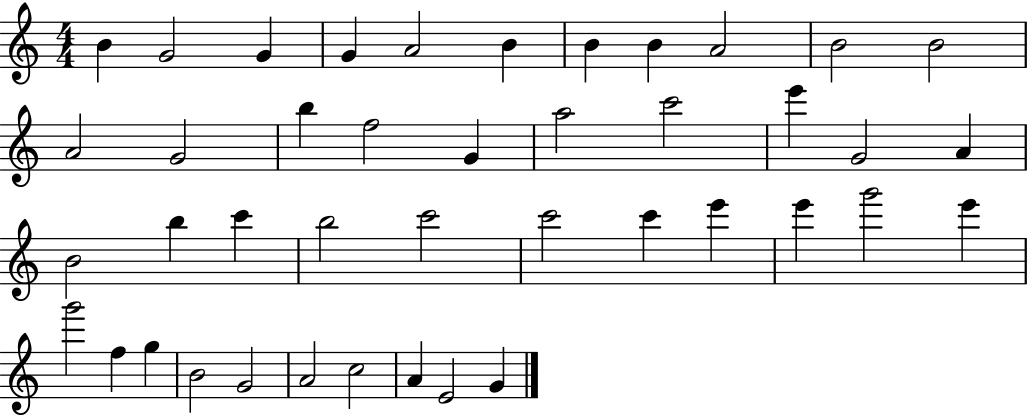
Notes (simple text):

B4/q G4/h G4/q G4/q A4/h B4/q B4/q B4/q A4/h B4/h B4/h A4/h G4/h B5/q F5/h G4/q A5/h C6/h E6/q G4/h A4/q B4/h B5/q C6/q B5/h C6/h C6/h C6/q E6/q E6/q G6/h E6/q G6/h F5/q G5/q B4/h G4/h A4/h C5/h A4/q E4/h G4/q